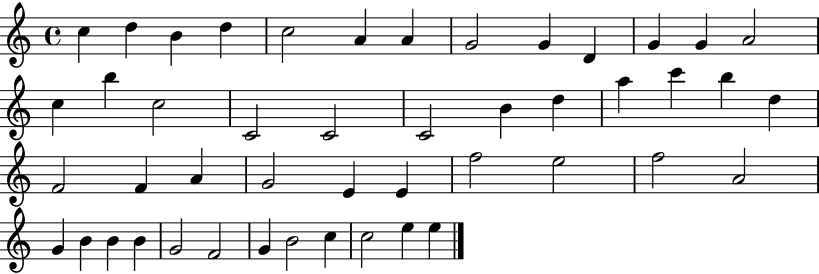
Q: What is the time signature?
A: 4/4